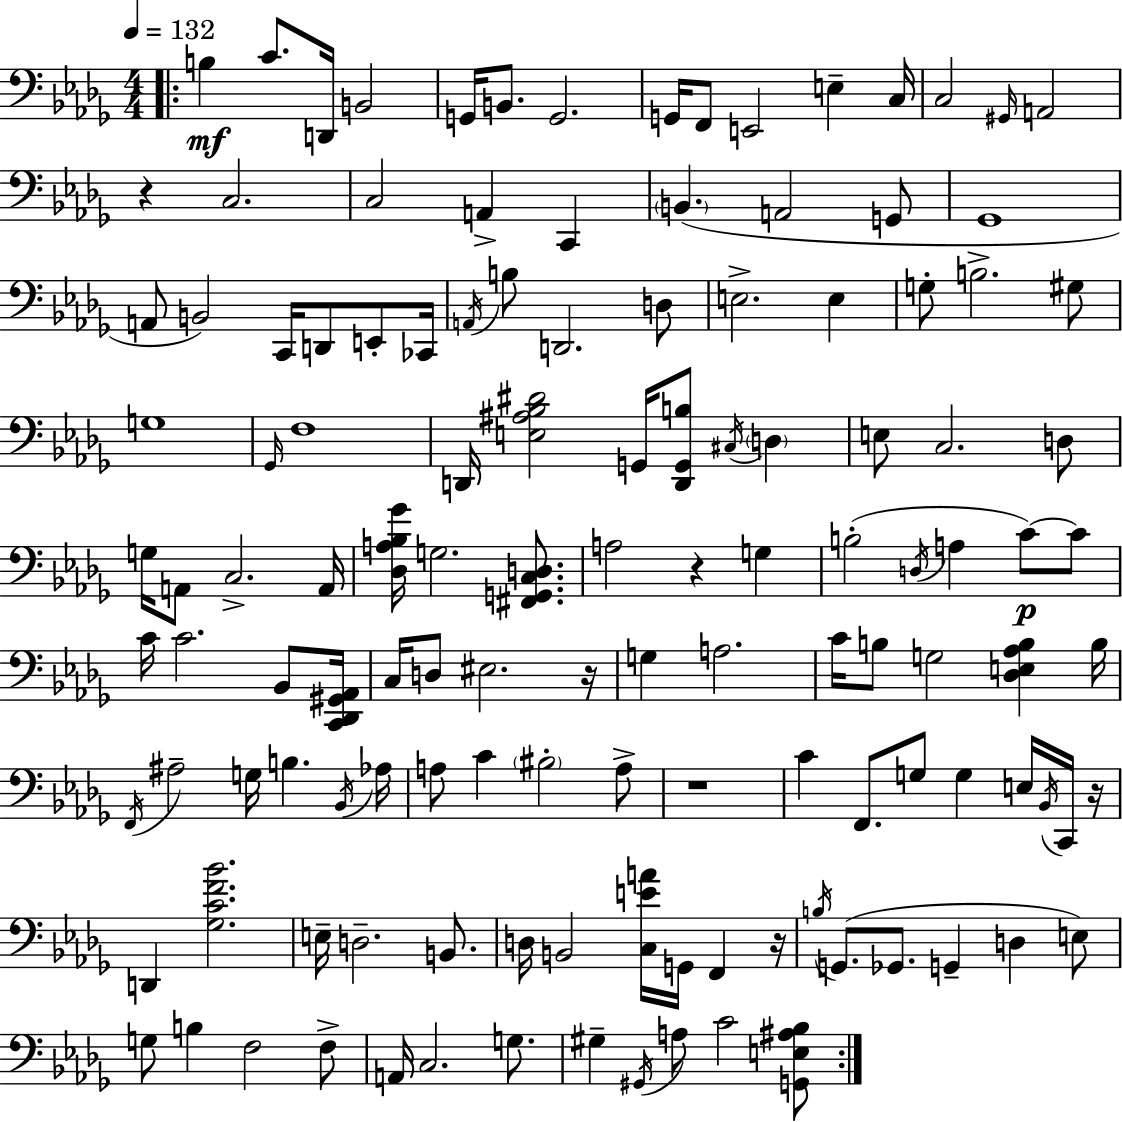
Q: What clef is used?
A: bass